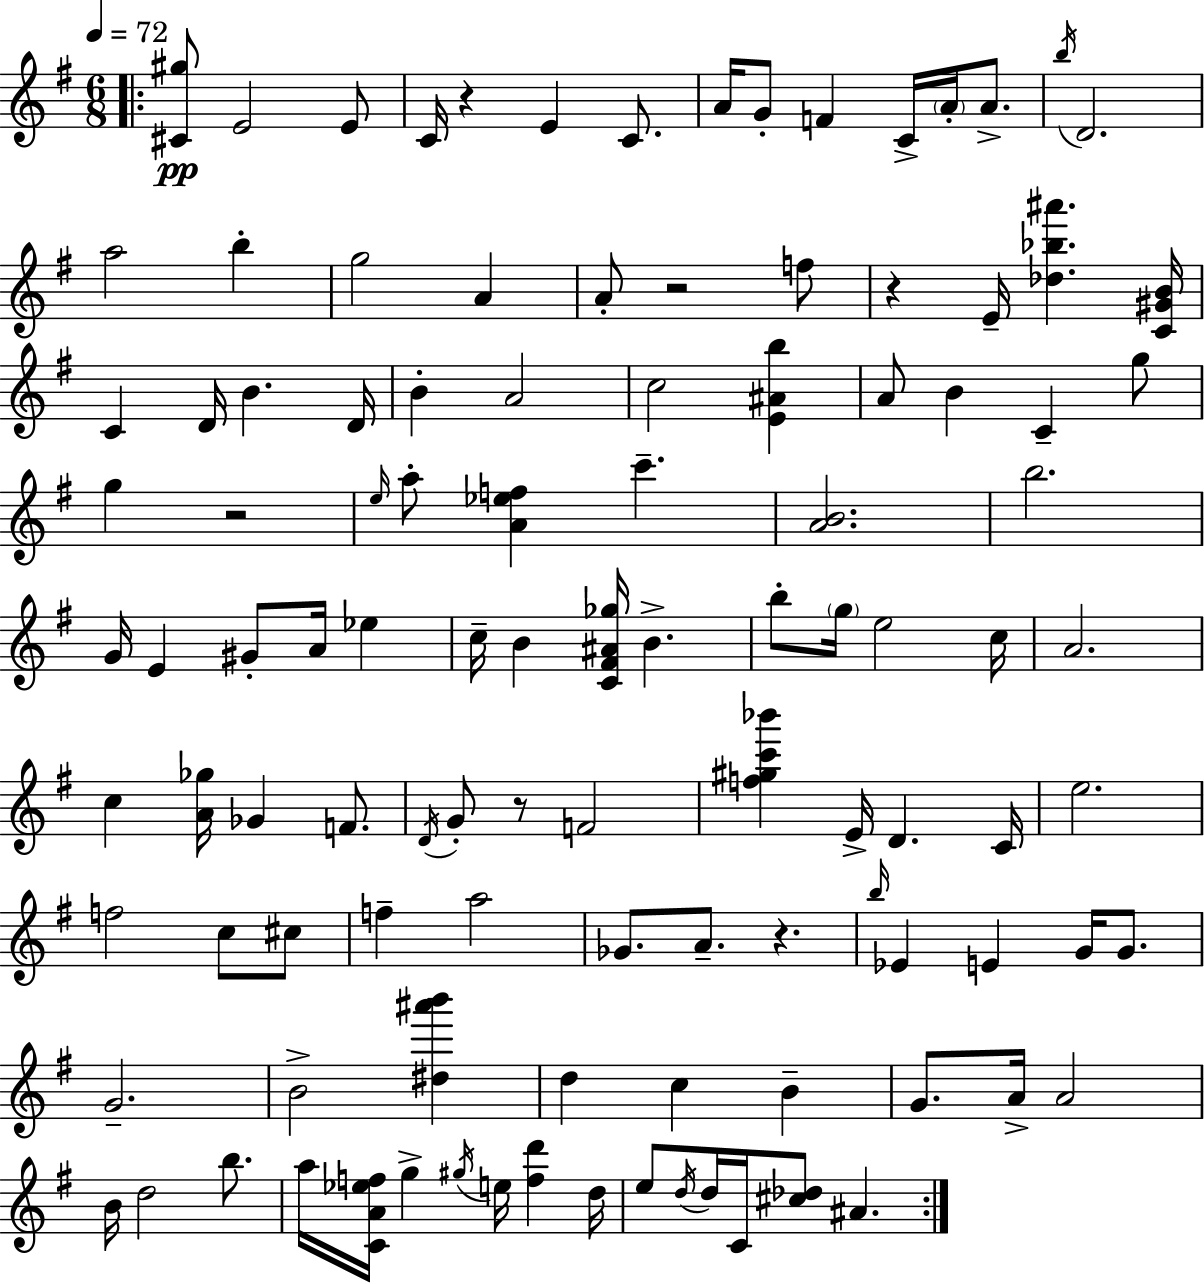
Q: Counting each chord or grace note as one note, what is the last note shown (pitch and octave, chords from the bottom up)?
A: A#4